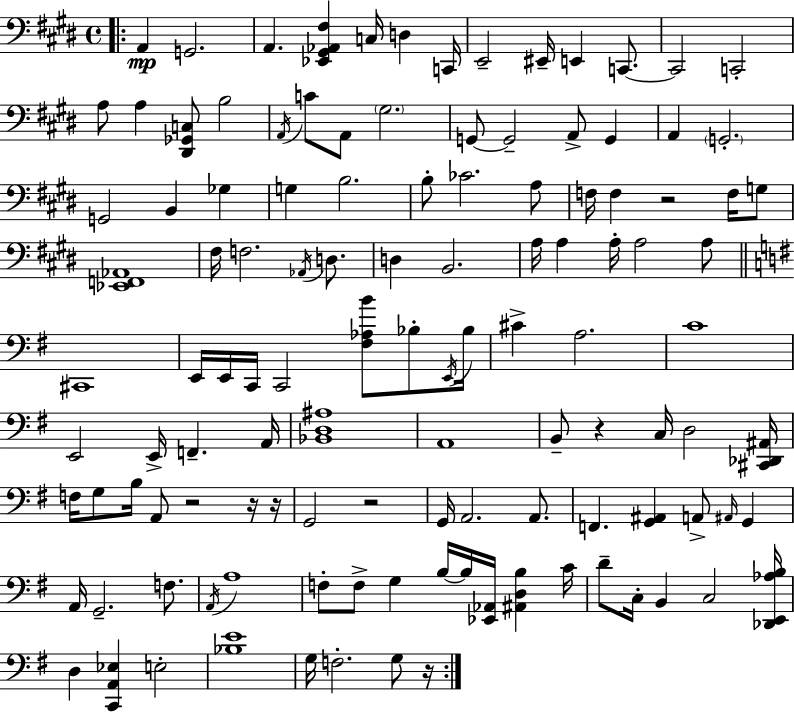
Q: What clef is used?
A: bass